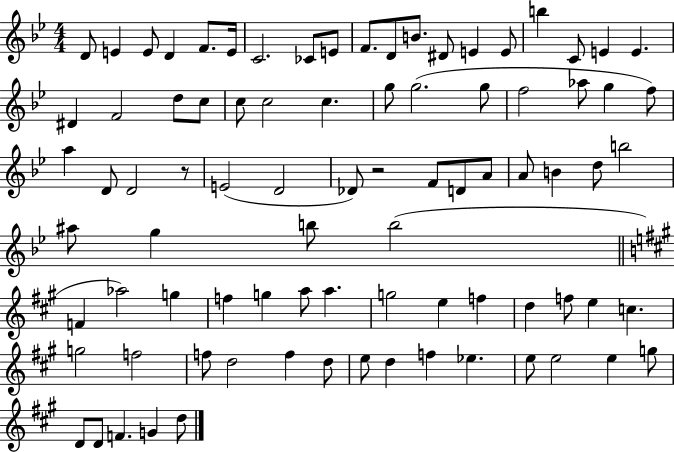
D4/e E4/q E4/e D4/q F4/e. E4/s C4/h. Cb4/e E4/e F4/e. D4/e B4/e. D#4/e E4/q E4/e B5/q C4/e E4/q E4/q. D#4/q F4/h D5/e C5/e C5/e C5/h C5/q. G5/e G5/h. G5/e F5/h Ab5/e G5/q F5/e A5/q D4/e D4/h R/e E4/h D4/h Db4/e R/h F4/e D4/e A4/e A4/e B4/q D5/e B5/h A#5/e G5/q B5/e B5/h F4/q Ab5/h G5/q F5/q G5/q A5/e A5/q. G5/h E5/q F5/q D5/q F5/e E5/q C5/q. G5/h F5/h F5/e D5/h F5/q D5/e E5/e D5/q F5/q Eb5/q. E5/e E5/h E5/q G5/e D4/e D4/e F4/q. G4/q D5/e